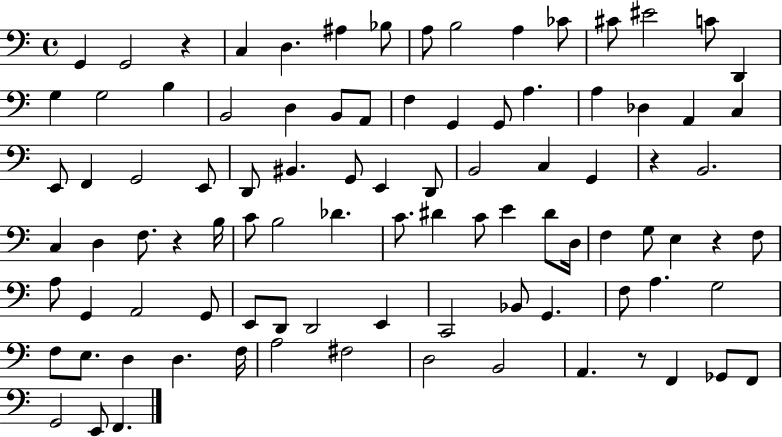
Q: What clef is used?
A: bass